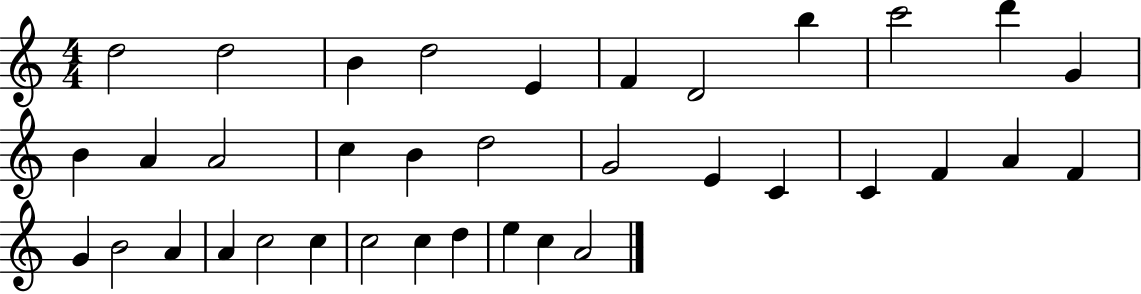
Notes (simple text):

D5/h D5/h B4/q D5/h E4/q F4/q D4/h B5/q C6/h D6/q G4/q B4/q A4/q A4/h C5/q B4/q D5/h G4/h E4/q C4/q C4/q F4/q A4/q F4/q G4/q B4/h A4/q A4/q C5/h C5/q C5/h C5/q D5/q E5/q C5/q A4/h